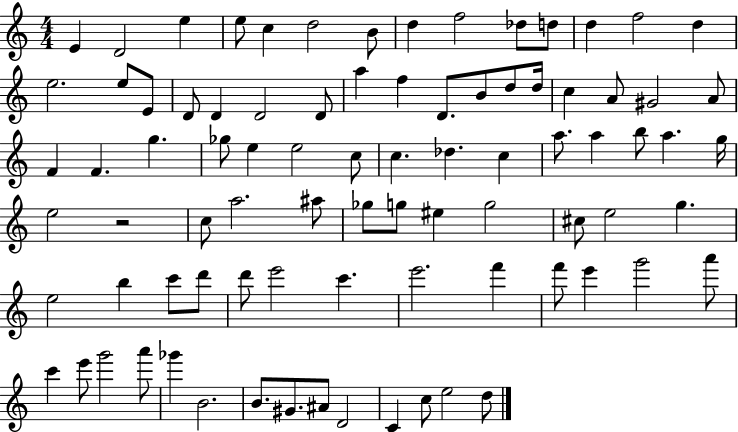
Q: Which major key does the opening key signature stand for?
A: C major